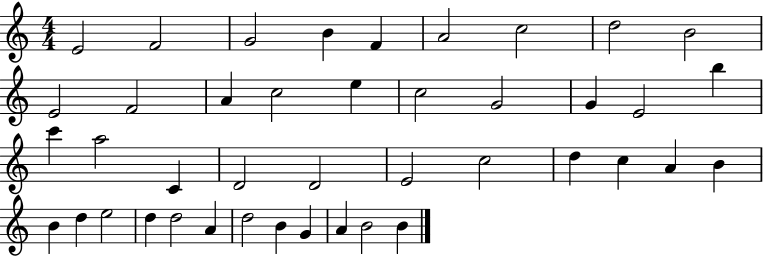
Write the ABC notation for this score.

X:1
T:
M:4/4
L:1/8
K:C
E4 F4 | G4 B2 F2 | A4 c4 | d4 B4 |
E4 F4 | A2 c4 e2 | c4 G4 | G2 E4 b2 |
c'2 a4 C2 | D4 D4 | E4 c4 | d2 c2 A2 B2 |
B2 d2 e4 | d2 d4 A2 | d4 B2 G2 | A2 B4 B2 |]